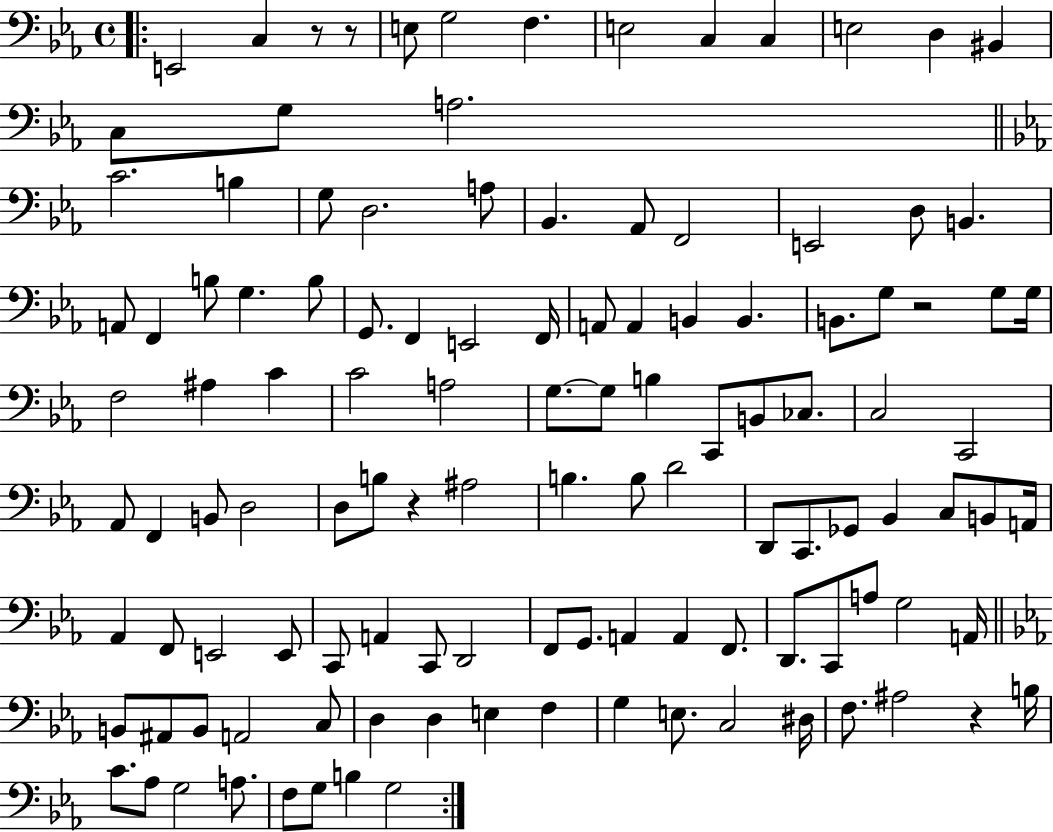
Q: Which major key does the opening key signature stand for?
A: Eb major